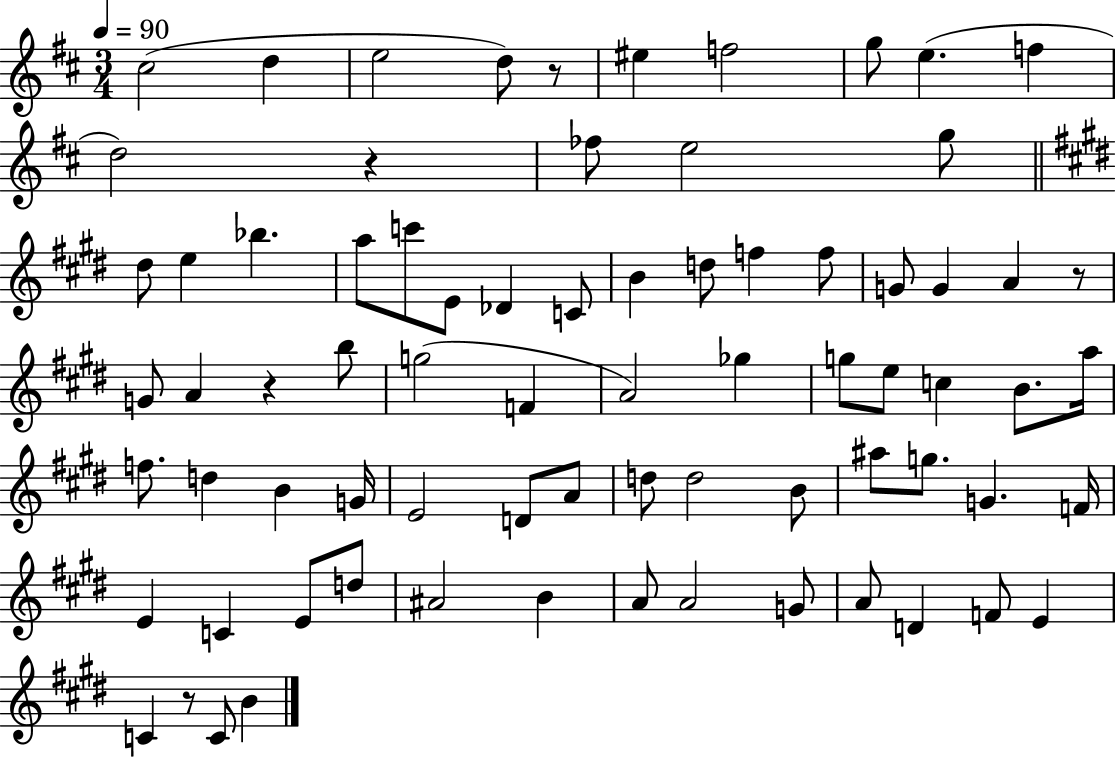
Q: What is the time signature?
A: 3/4